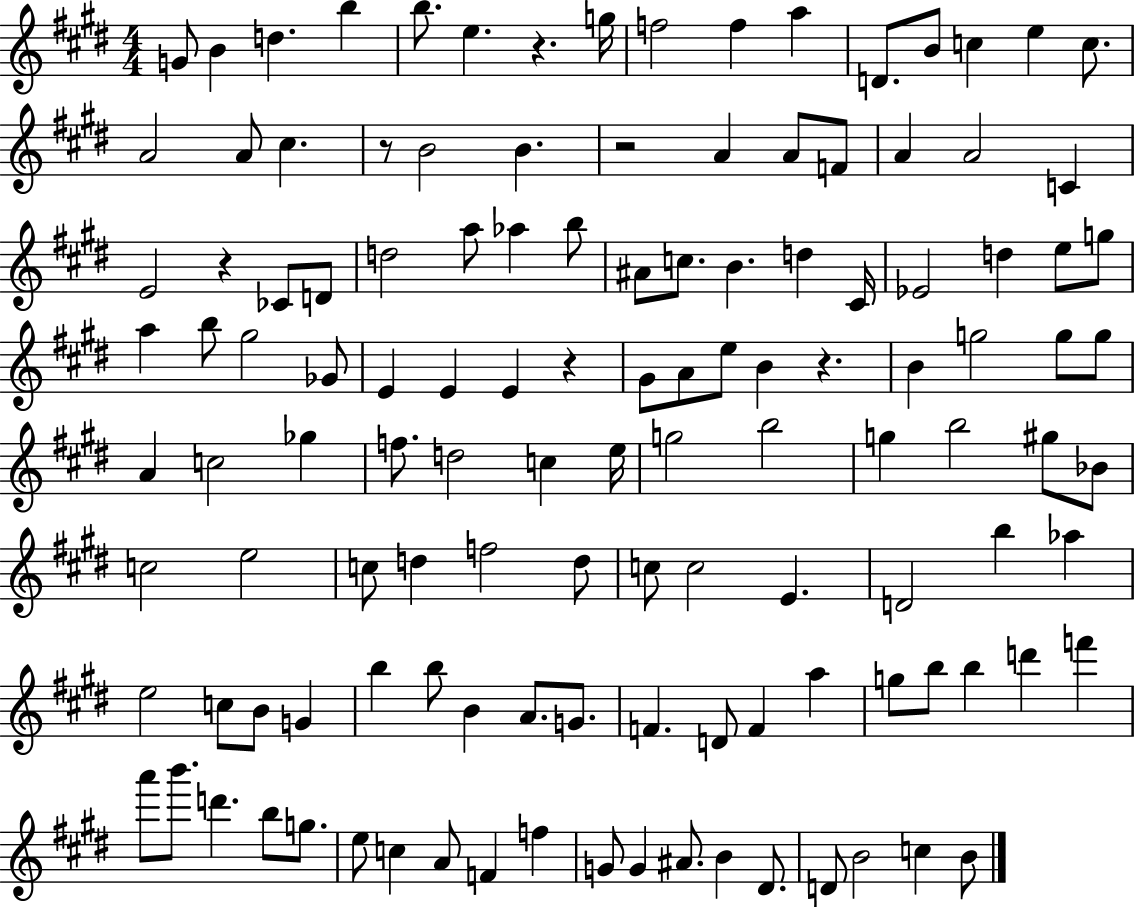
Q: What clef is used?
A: treble